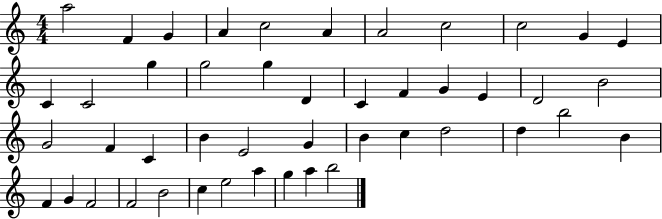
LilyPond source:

{
  \clef treble
  \numericTimeSignature
  \time 4/4
  \key c \major
  a''2 f'4 g'4 | a'4 c''2 a'4 | a'2 c''2 | c''2 g'4 e'4 | \break c'4 c'2 g''4 | g''2 g''4 d'4 | c'4 f'4 g'4 e'4 | d'2 b'2 | \break g'2 f'4 c'4 | b'4 e'2 g'4 | b'4 c''4 d''2 | d''4 b''2 b'4 | \break f'4 g'4 f'2 | f'2 b'2 | c''4 e''2 a''4 | g''4 a''4 b''2 | \break \bar "|."
}